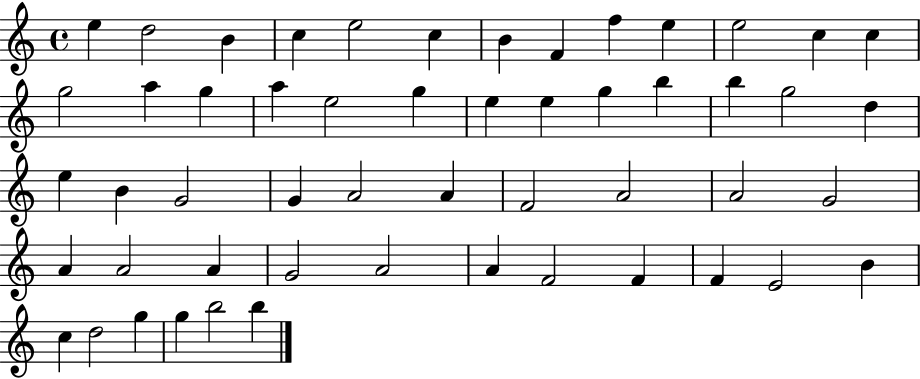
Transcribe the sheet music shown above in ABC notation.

X:1
T:
M:C
L:1/8
K:C
e2 d4 B2 | c2 e4 c2 | B2 F2 f2 e2 | e4 c2 c2 |
g4 a2 g2 | a2 e4 g2 | e2 e2 g2 b2 | b2 g4 d2 |
e2 B2 G4 | G2 A4 A2 | F4 A4 | A4 G4 |
A2 A4 A2 | G4 A4 | A2 F4 F2 | F2 E4 B2 |
c2 d4 g2 | g2 b4 b2 |]